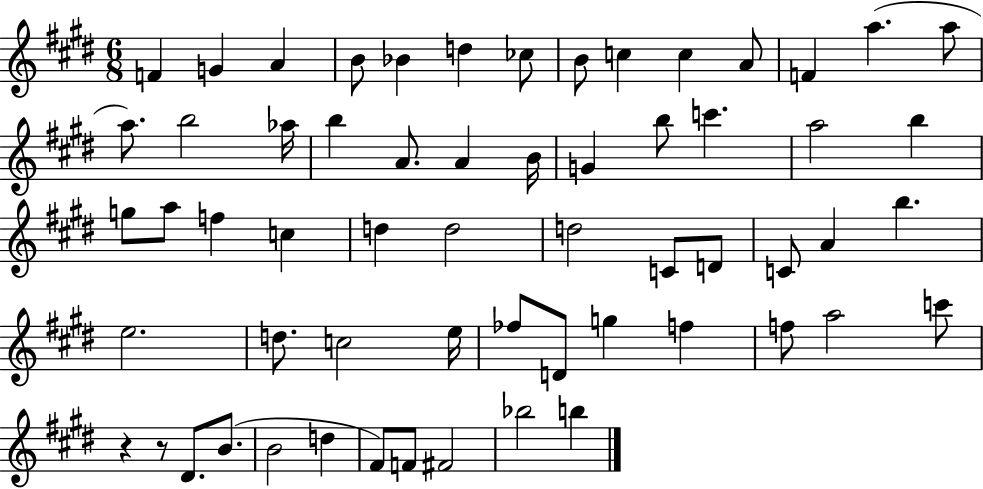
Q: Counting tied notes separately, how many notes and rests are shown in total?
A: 60